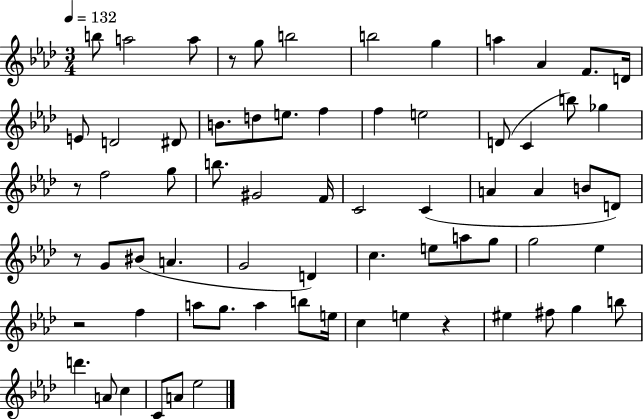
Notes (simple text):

B5/e A5/h A5/e R/e G5/e B5/h B5/h G5/q A5/q Ab4/q F4/e. D4/s E4/e D4/h D#4/e B4/e. D5/e E5/e. F5/q F5/q E5/h D4/e C4/q B5/e Gb5/q R/e F5/h G5/e B5/e. G#4/h F4/s C4/h C4/q A4/q A4/q B4/e D4/e R/e G4/e B#4/e A4/q. G4/h D4/q C5/q. E5/e A5/e G5/e G5/h Eb5/q R/h F5/q A5/e G5/e. A5/q B5/e E5/s C5/q E5/q R/q E#5/q F#5/e G5/q B5/e D6/q. A4/e C5/q C4/e A4/e Eb5/h